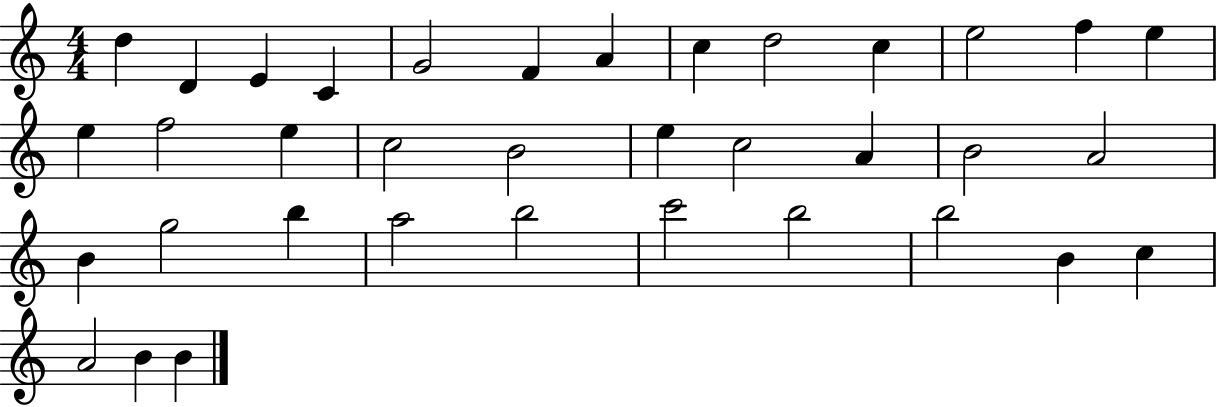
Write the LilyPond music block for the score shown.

{
  \clef treble
  \numericTimeSignature
  \time 4/4
  \key c \major
  d''4 d'4 e'4 c'4 | g'2 f'4 a'4 | c''4 d''2 c''4 | e''2 f''4 e''4 | \break e''4 f''2 e''4 | c''2 b'2 | e''4 c''2 a'4 | b'2 a'2 | \break b'4 g''2 b''4 | a''2 b''2 | c'''2 b''2 | b''2 b'4 c''4 | \break a'2 b'4 b'4 | \bar "|."
}